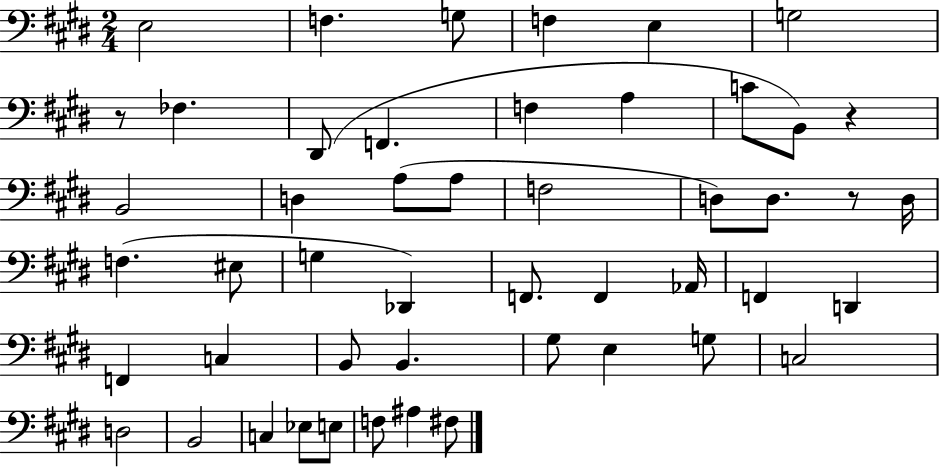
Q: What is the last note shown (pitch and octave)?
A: F#3